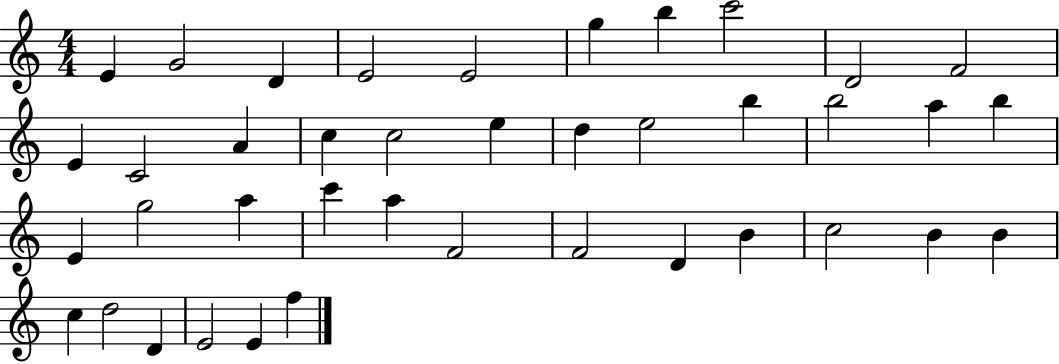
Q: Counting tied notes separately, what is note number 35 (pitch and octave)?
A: C5